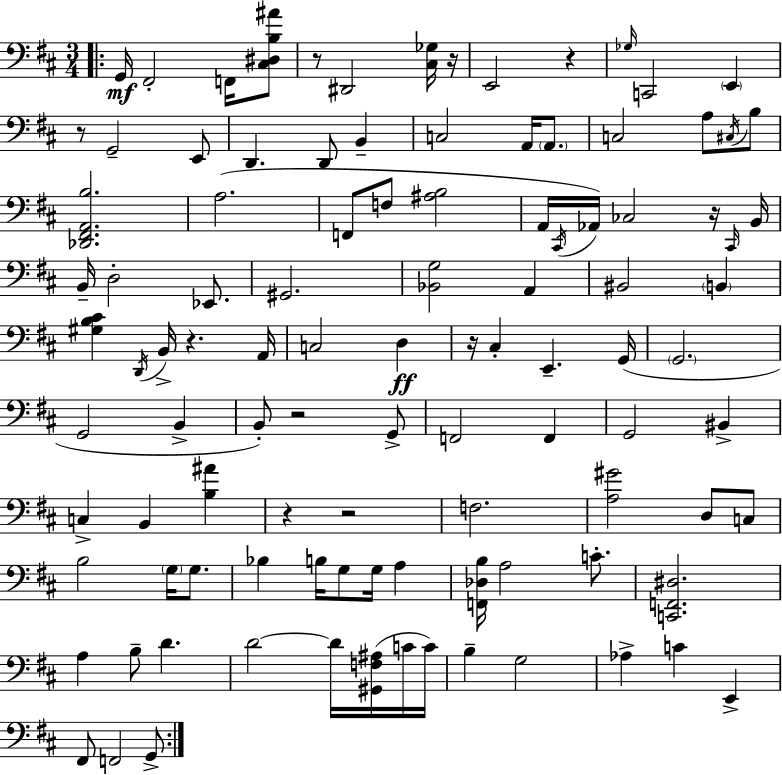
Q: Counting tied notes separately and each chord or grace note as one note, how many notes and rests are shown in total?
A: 104